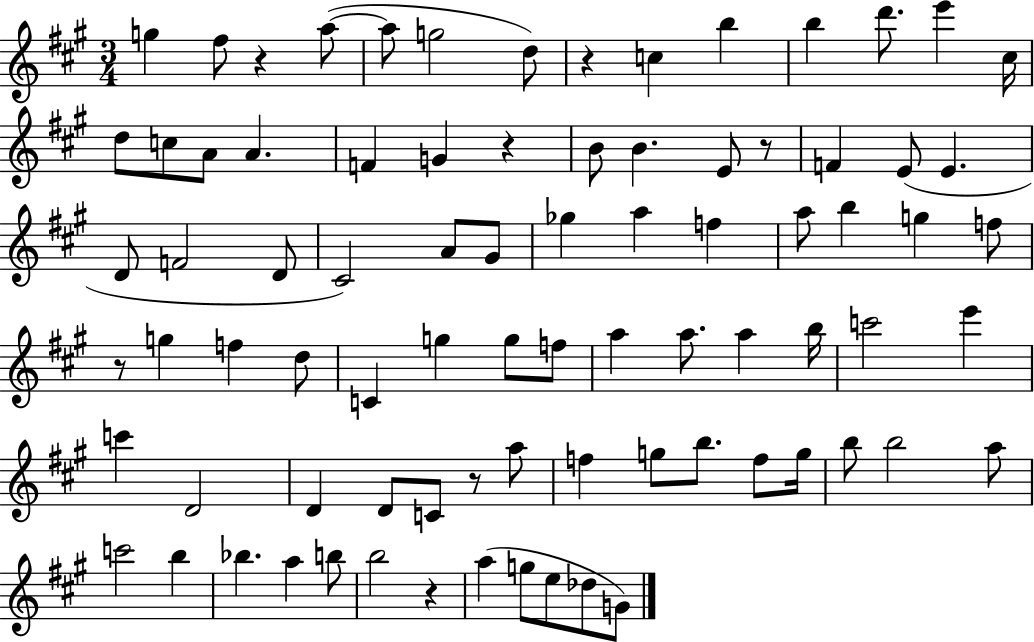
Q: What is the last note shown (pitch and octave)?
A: G4